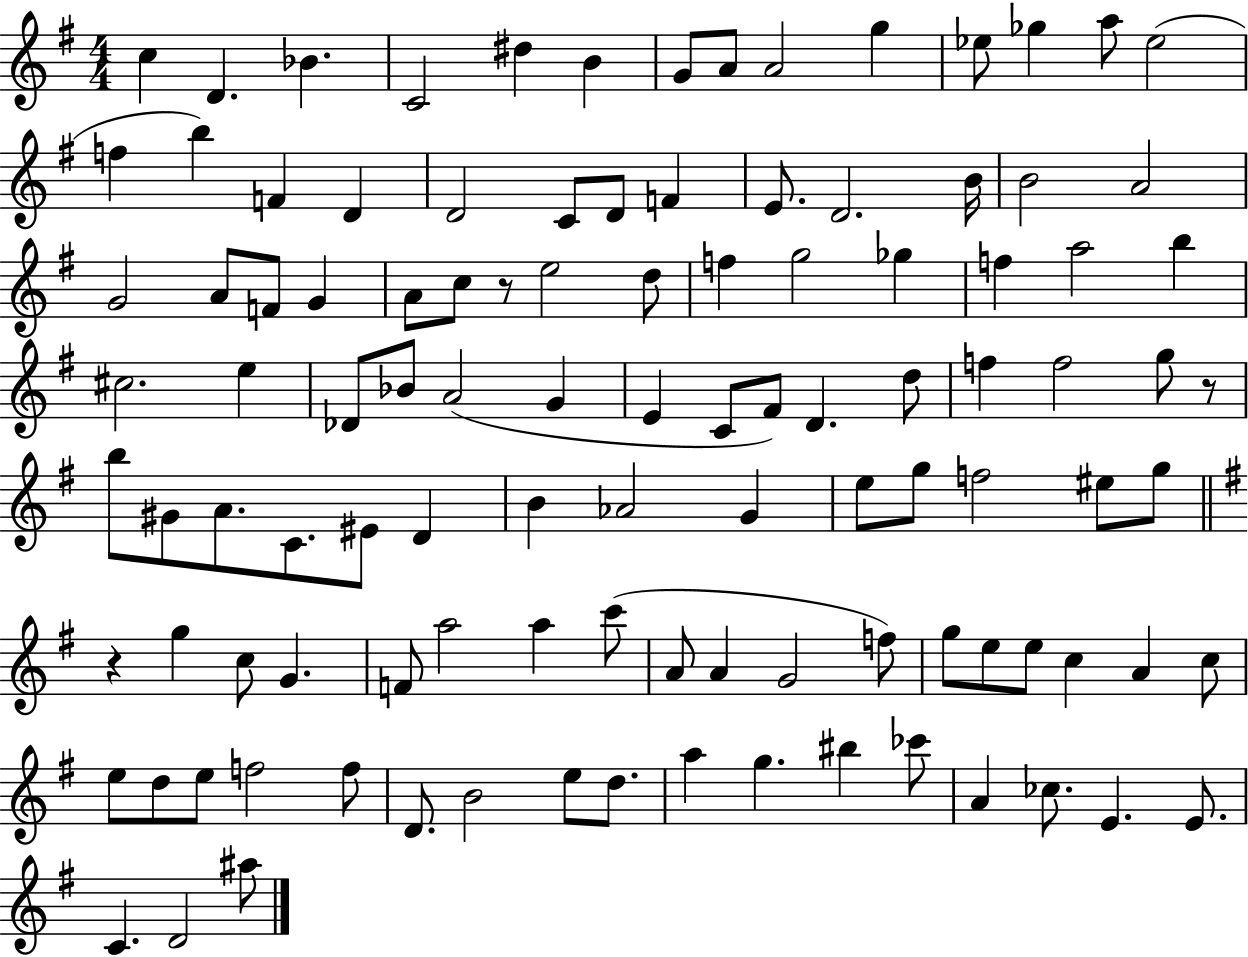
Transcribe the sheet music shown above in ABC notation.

X:1
T:
M:4/4
L:1/8
K:G
c2 D3 _B3 | C4 ^d2 B2 | G A A4 g2 | _e _g2 a (_e4 |
=f2 b2) =F2 D2 | D4 C D =F2 | E3/2 D6 B/2 | B4 A4 |
G4 A =F G2 | A c z e4 d | =f2 g4 _g2 | =f2 a4 b2 |
^c6 e2 | _D _B (A4 G2 | E2 C F) D3 d | =f2 =f4 g z |
b ^G A3/2 C3/2 ^E D2 | B2 _A4 G2 | e g =f4 ^e g ||
K:Em
z2 g2 c G3 | =F a4 a2 (c' | A A2 G4 =f) | g e e c2 A2 c |
e d e =f4 =f | D3/2 B4 e d3/2 | a2 g3 ^b2 _c' | A2 _c3/2 E3 E3/2 |
C3 D4 ^a |]